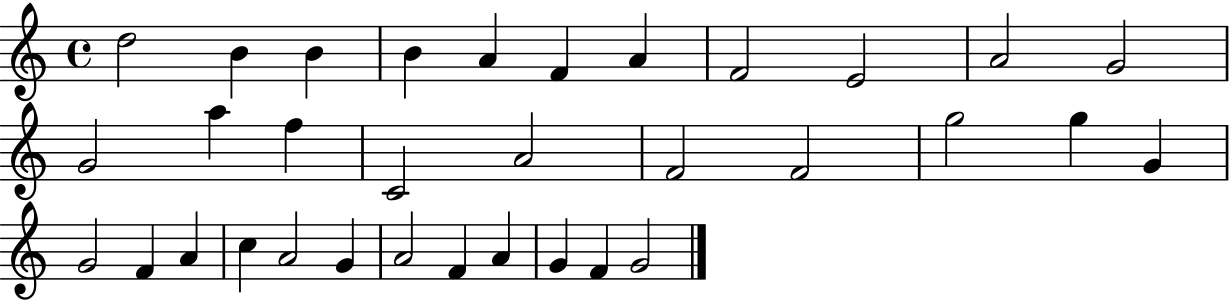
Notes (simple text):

D5/h B4/q B4/q B4/q A4/q F4/q A4/q F4/h E4/h A4/h G4/h G4/h A5/q F5/q C4/h A4/h F4/h F4/h G5/h G5/q G4/q G4/h F4/q A4/q C5/q A4/h G4/q A4/h F4/q A4/q G4/q F4/q G4/h